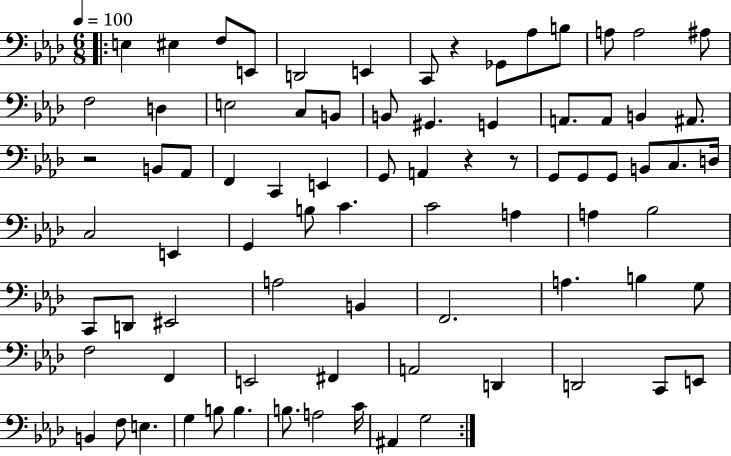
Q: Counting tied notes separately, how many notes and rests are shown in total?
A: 80